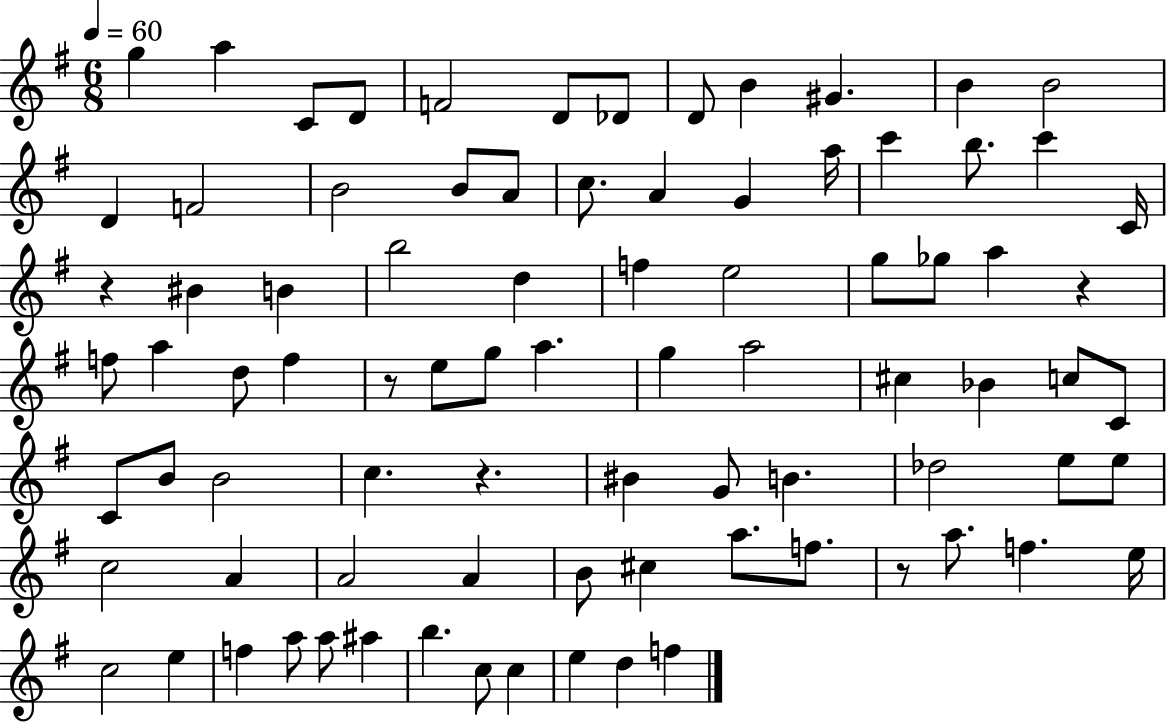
X:1
T:
M:6/8
L:1/8
Q:1/4=60
K:G
g2 a2 C D | =F4 D _D | D B2 ^G3 | B2 B4 |
D2 =F4 | B4 B A | c3/2 A2 G2 a/2 | c'2 b3/2 c'2 C/2 |
z2 ^B2 =B2 | b4 d2 | =f2 e4 | g _g a2 z2 |
=f a2 d =f2 | z e g a3 | g2 a4 | ^c2 _B2 =c =C |
C B B4 | c3 z3 | ^B2 G =B3 | _d4 e e |
c4 A2 | A4 A2 | B ^c2 a3/2 =f3/2 | z a3/2 =f3 e/2 |
c4 e2 | =f2 a a ^a2 | b3 c c2 | e2 d2 =f2 |]